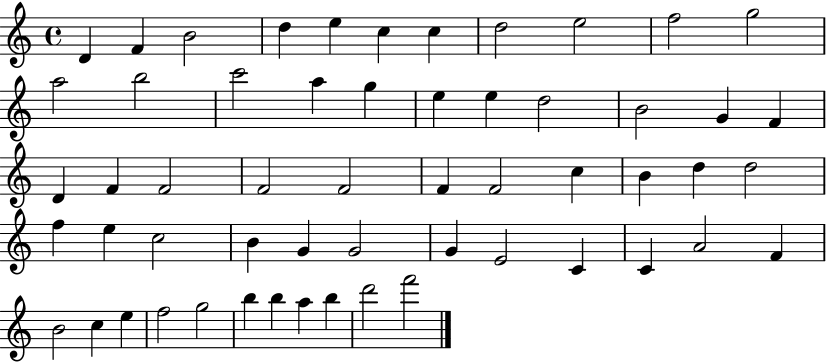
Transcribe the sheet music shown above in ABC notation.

X:1
T:
M:C
L:1/8
K:C
D2 F2 B4 | d2 e2 c2 c2 | d4 e4 | f4 g4 |
a4 b4 | c'4 a2 g2 | e2 e2 d4 | B4 G2 F2 |
D2 F2 F4 | F4 F4 | F2 F4 c2 | B2 d2 d4 |
f2 e2 c4 | B2 G2 G4 | G2 E4 C2 | C2 A4 F2 |
B4 c2 e2 | f4 g4 | b2 b2 a2 b2 | d'4 f'4 |]